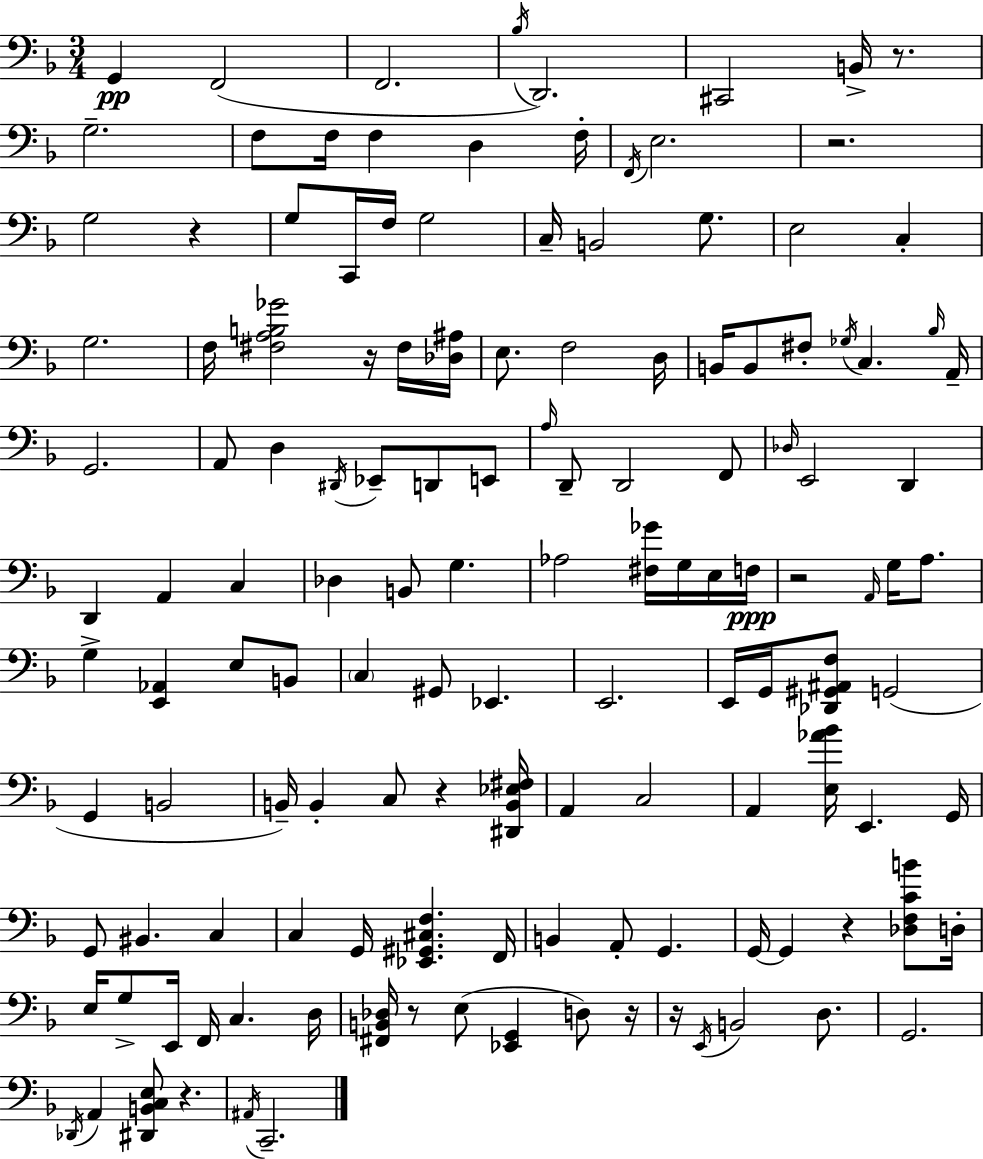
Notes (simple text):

G2/q F2/h F2/h. {Bb3/s} D2/h. C#2/h B2/s R/e. G3/h. F3/e F3/s F3/q D3/q F3/s {F2/s} E3/h. R/h. G3/h R/q G3/e C2/s F3/s G3/h C3/s B2/h G3/e. E3/h C3/q G3/h. F3/s [F#3,A3,B3,Gb4]/h R/s F#3/s [Db3,A#3]/s E3/e. F3/h D3/s B2/s B2/e F#3/e {Gb3/s} C3/q. {Bb3/s} A2/s G2/h. A2/e D3/q {D#2/s} Eb2/e D2/e E2/e {A3/s} D2/e D2/h F2/e {Db3/s} E2/h D2/q D2/q A2/q C3/q Db3/q B2/e G3/q. Ab3/h [F#3,Gb4]/s G3/s E3/s F3/s R/h {A2/s} G3/s A3/e. G3/q [E2,Ab2]/q E3/e B2/e C3/q G#2/e Eb2/q. E2/h. E2/s G2/s [Db2,G#2,A#2,F3]/e G2/h G2/q B2/h B2/s B2/q C3/e R/q [D#2,B2,Eb3,F#3]/s A2/q C3/h A2/q [E3,Ab4,Bb4]/s E2/q. G2/s G2/e B#2/q. C3/q C3/q G2/s [Eb2,G#2,C#3,F3]/q. F2/s B2/q A2/e G2/q. G2/s G2/q R/q [Db3,F3,C4,B4]/e D3/s E3/s G3/e E2/s F2/s C3/q. D3/s [F#2,B2,Db3]/s R/e E3/e [Eb2,G2]/q D3/e R/s R/s {E2/s} B2/h D3/e. G2/h. {Db2/s} A2/q [D#2,B2,C3,E3]/e R/q. {A#2/s} C2/h.